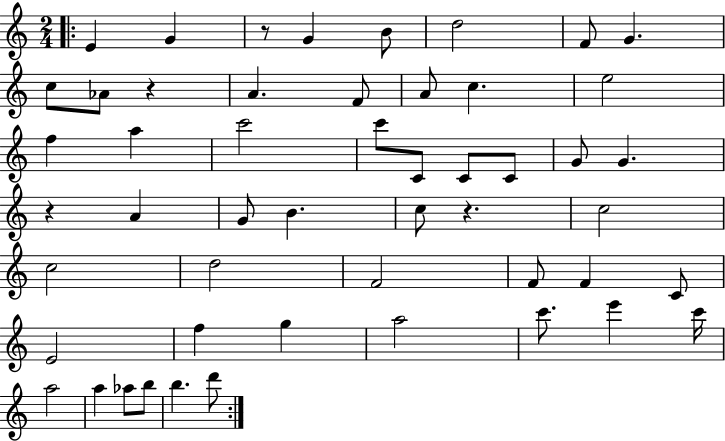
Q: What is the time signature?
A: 2/4